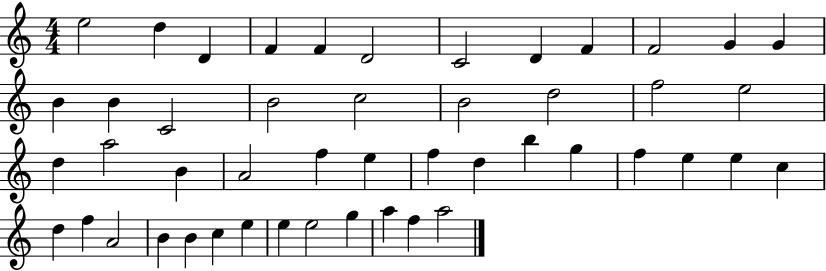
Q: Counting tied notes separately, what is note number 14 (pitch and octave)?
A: B4